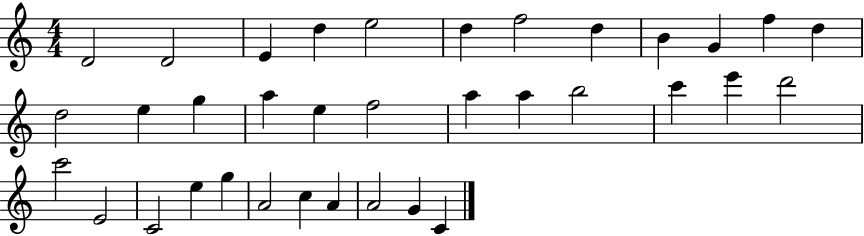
{
  \clef treble
  \numericTimeSignature
  \time 4/4
  \key c \major
  d'2 d'2 | e'4 d''4 e''2 | d''4 f''2 d''4 | b'4 g'4 f''4 d''4 | \break d''2 e''4 g''4 | a''4 e''4 f''2 | a''4 a''4 b''2 | c'''4 e'''4 d'''2 | \break c'''2 e'2 | c'2 e''4 g''4 | a'2 c''4 a'4 | a'2 g'4 c'4 | \break \bar "|."
}